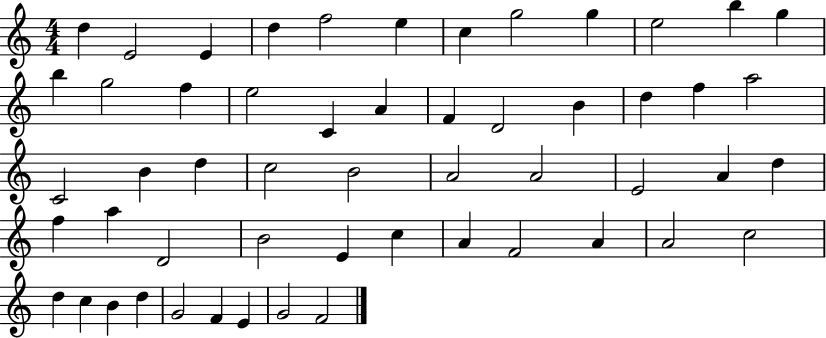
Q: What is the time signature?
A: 4/4